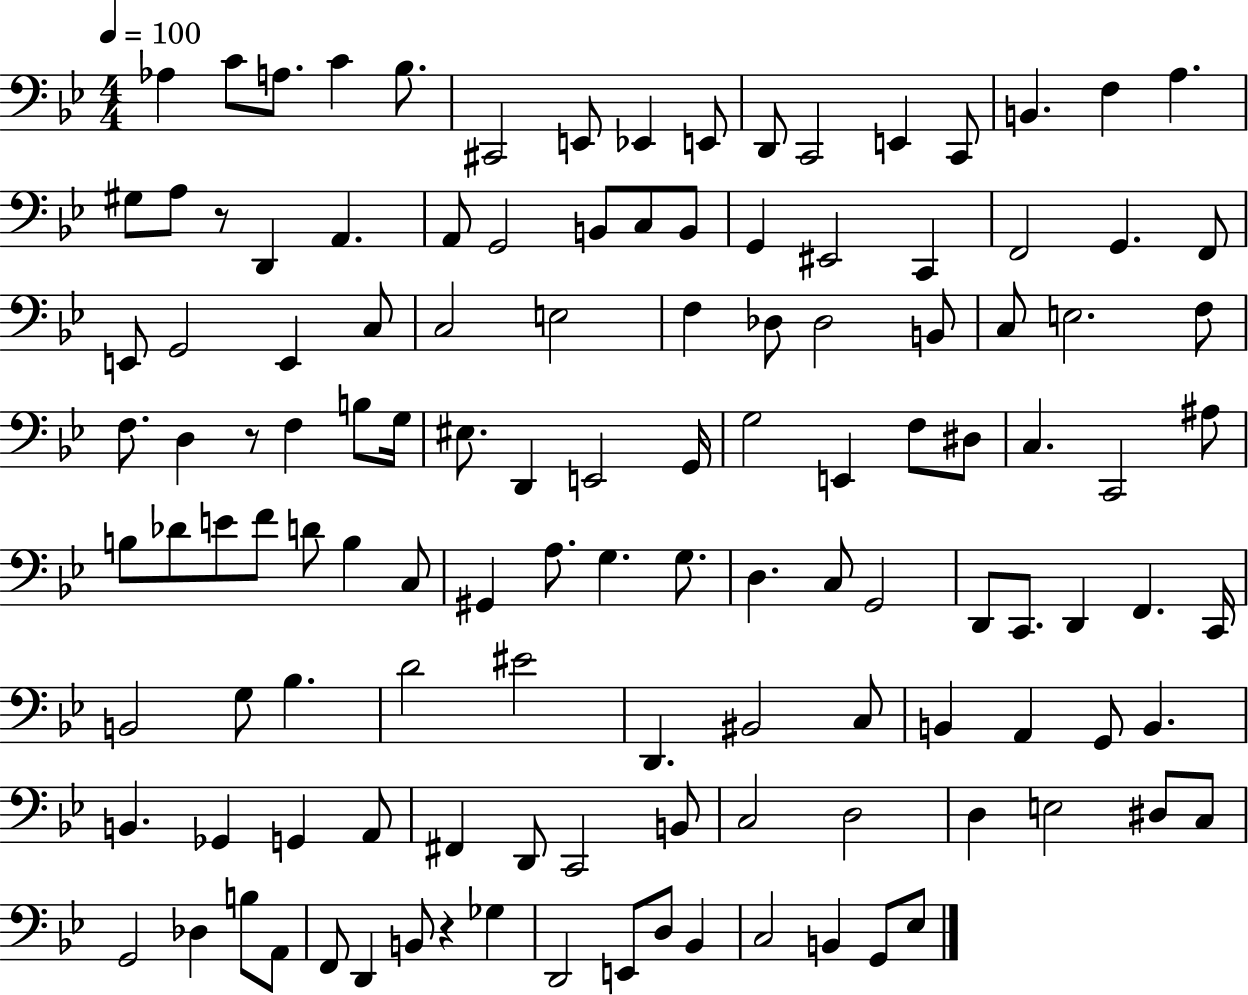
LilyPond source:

{
  \clef bass
  \numericTimeSignature
  \time 4/4
  \key bes \major
  \tempo 4 = 100
  aes4 c'8 a8. c'4 bes8. | cis,2 e,8 ees,4 e,8 | d,8 c,2 e,4 c,8 | b,4. f4 a4. | \break gis8 a8 r8 d,4 a,4. | a,8 g,2 b,8 c8 b,8 | g,4 eis,2 c,4 | f,2 g,4. f,8 | \break e,8 g,2 e,4 c8 | c2 e2 | f4 des8 des2 b,8 | c8 e2. f8 | \break f8. d4 r8 f4 b8 g16 | eis8. d,4 e,2 g,16 | g2 e,4 f8 dis8 | c4. c,2 ais8 | \break b8 des'8 e'8 f'8 d'8 b4 c8 | gis,4 a8. g4. g8. | d4. c8 g,2 | d,8 c,8. d,4 f,4. c,16 | \break b,2 g8 bes4. | d'2 eis'2 | d,4. bis,2 c8 | b,4 a,4 g,8 b,4. | \break b,4. ges,4 g,4 a,8 | fis,4 d,8 c,2 b,8 | c2 d2 | d4 e2 dis8 c8 | \break g,2 des4 b8 a,8 | f,8 d,4 b,8 r4 ges4 | d,2 e,8 d8 bes,4 | c2 b,4 g,8 ees8 | \break \bar "|."
}